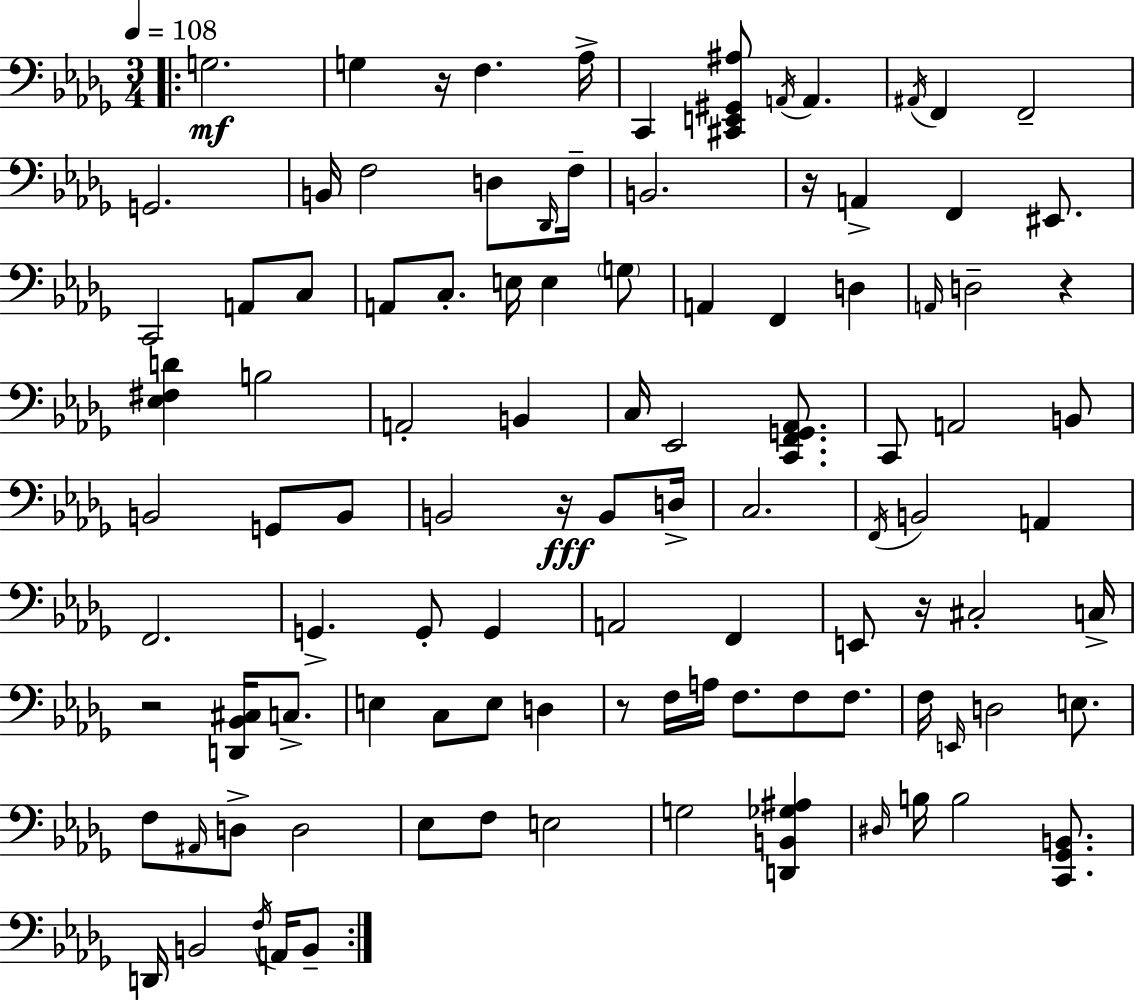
G3/h. G3/q R/s F3/q. Ab3/s C2/q [C#2,E2,G#2,A#3]/e {A2/s} A2/q. {A#2/s} F2/q F2/h G2/h. B2/s F3/h D3/e {Db2/s} F3/s B2/h. R/s A2/q F2/q E#2/e. C2/h A2/e C3/e A2/e C3/e. E3/s E3/q G3/e A2/q F2/q D3/q {A2/s} D3/h R/q [Eb3,F#3,D4]/q B3/h A2/h B2/q C3/s Eb2/h [C2,F2,G2,Ab2]/e. C2/e A2/h B2/e B2/h G2/e B2/e B2/h R/s B2/e D3/s C3/h. {F2/s} B2/h A2/q F2/h. G2/q. G2/e G2/q A2/h F2/q E2/e R/s C#3/h C3/s R/h [D2,Bb2,C#3]/s C3/e. E3/q C3/e E3/e D3/q R/e F3/s A3/s F3/e. F3/e F3/e. F3/s {E2/s} D3/h E3/e. F3/e {A#2/s} D3/e D3/h Eb3/e F3/e E3/h G3/h [D2,B2,Gb3,A#3]/q {D#3/s} B3/s B3/h [C2,Gb2,B2]/e. D2/s B2/h {F3/s} A2/s B2/e